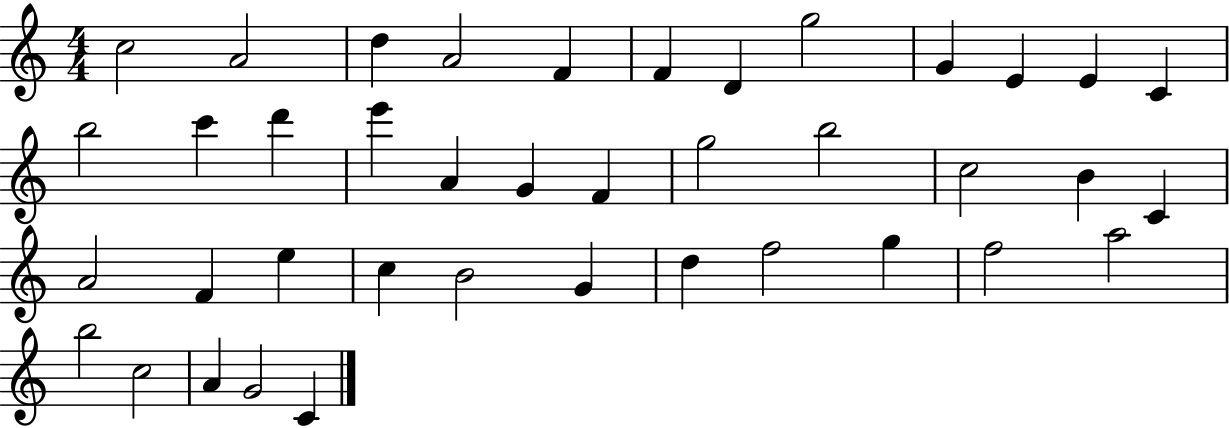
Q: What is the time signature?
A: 4/4